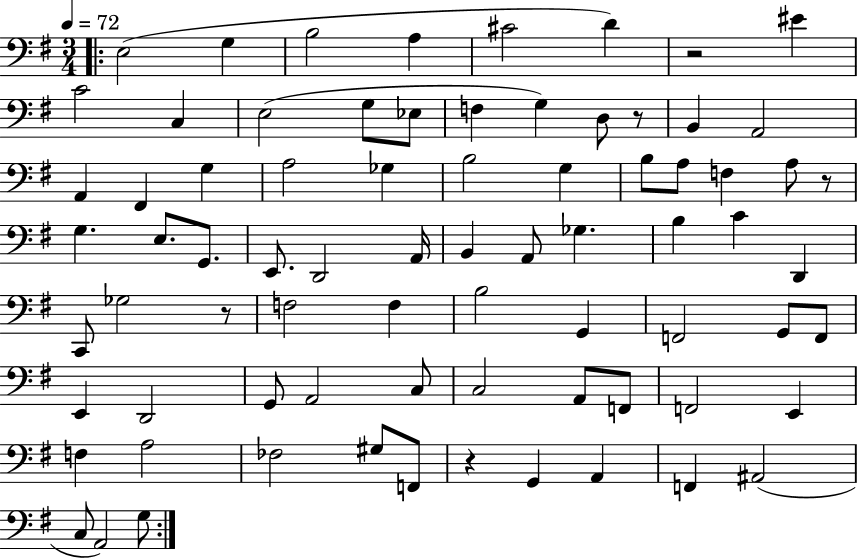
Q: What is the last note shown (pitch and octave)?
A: G3